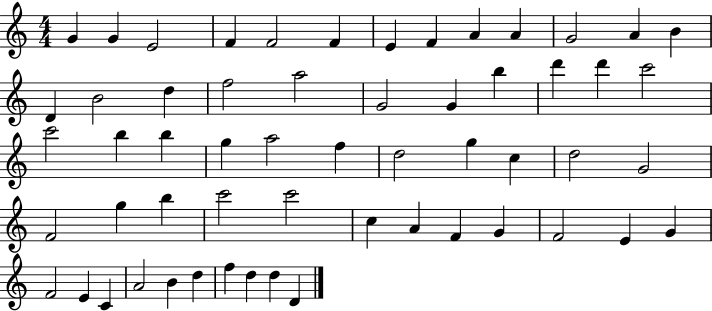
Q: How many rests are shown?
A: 0